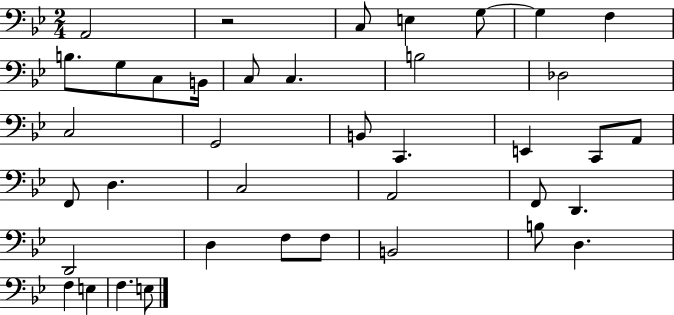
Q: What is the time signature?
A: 2/4